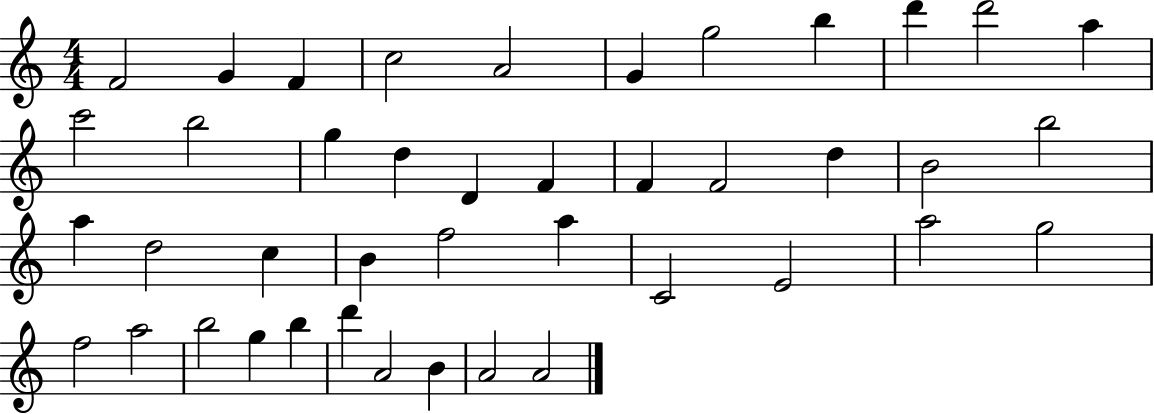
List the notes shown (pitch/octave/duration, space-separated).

F4/h G4/q F4/q C5/h A4/h G4/q G5/h B5/q D6/q D6/h A5/q C6/h B5/h G5/q D5/q D4/q F4/q F4/q F4/h D5/q B4/h B5/h A5/q D5/h C5/q B4/q F5/h A5/q C4/h E4/h A5/h G5/h F5/h A5/h B5/h G5/q B5/q D6/q A4/h B4/q A4/h A4/h